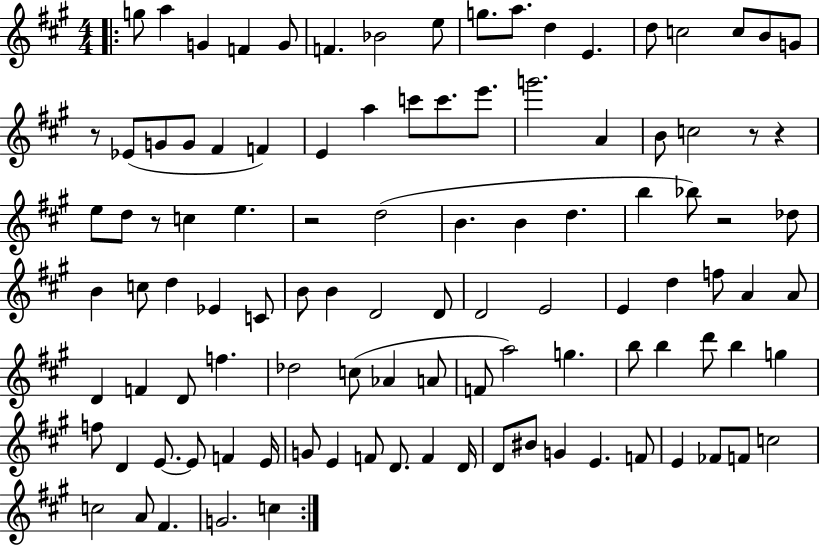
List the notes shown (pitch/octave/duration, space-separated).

G5/e A5/q G4/q F4/q G4/e F4/q. Bb4/h E5/e G5/e. A5/e. D5/q E4/q. D5/e C5/h C5/e B4/e G4/e R/e Eb4/e G4/e G4/e F#4/q F4/q E4/q A5/q C6/e C6/e. E6/e. G6/h. A4/q B4/e C5/h R/e R/q E5/e D5/e R/e C5/q E5/q. R/h D5/h B4/q. B4/q D5/q. B5/q Bb5/e R/h Db5/e B4/q C5/e D5/q Eb4/q C4/e B4/e B4/q D4/h D4/e D4/h E4/h E4/q D5/q F5/e A4/q A4/e D4/q F4/q D4/e F5/q. Db5/h C5/e Ab4/q A4/e F4/e A5/h G5/q. B5/e B5/q D6/e B5/q G5/q F5/e D4/q E4/e. E4/e F4/q E4/s G4/e E4/q F4/e D4/e. F4/q D4/s D4/e B#4/e G4/q E4/q. F4/e E4/q Fb4/e F4/e C5/h C5/h A4/e F#4/q. G4/h. C5/q